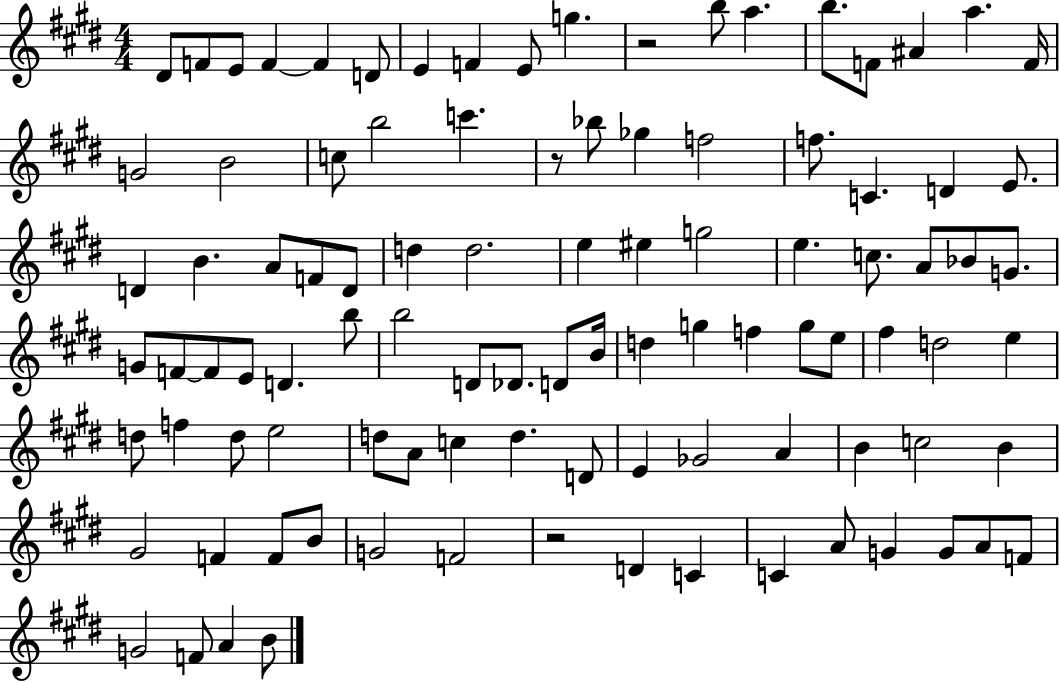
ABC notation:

X:1
T:
M:4/4
L:1/8
K:E
D =F E =F2- =F2 =D | E2 =F2 E =g3 | z4 b a3 | b3/2 =F ^A2 =a3 =F/2 |
=G4 B4 | =c b4 =c'3 | z _b _g2 =f4 | =f3/2 =C3 =D2 E3/2 |
=D2 B3 A =F =D | =d2 =d6 | e2 ^e2 =g4 | e3 =c3/2 A _B =G3/2 |
=G =F- =F E =D3 b | b4 =D _D3/2 =D B/2 | =d2 =g2 =f2 =g e | f2 =d4 e2 |
=d =f2 =d e4 | =d A =c2 =d3 =D | E2 _G4 A2 | B2 =c4 B2 |
G4 =F2 =F B | =G4 =F4 | z4 =D2 =C2 | =C2 A =G2 =G A =F |
=G4 =F A2 B |]